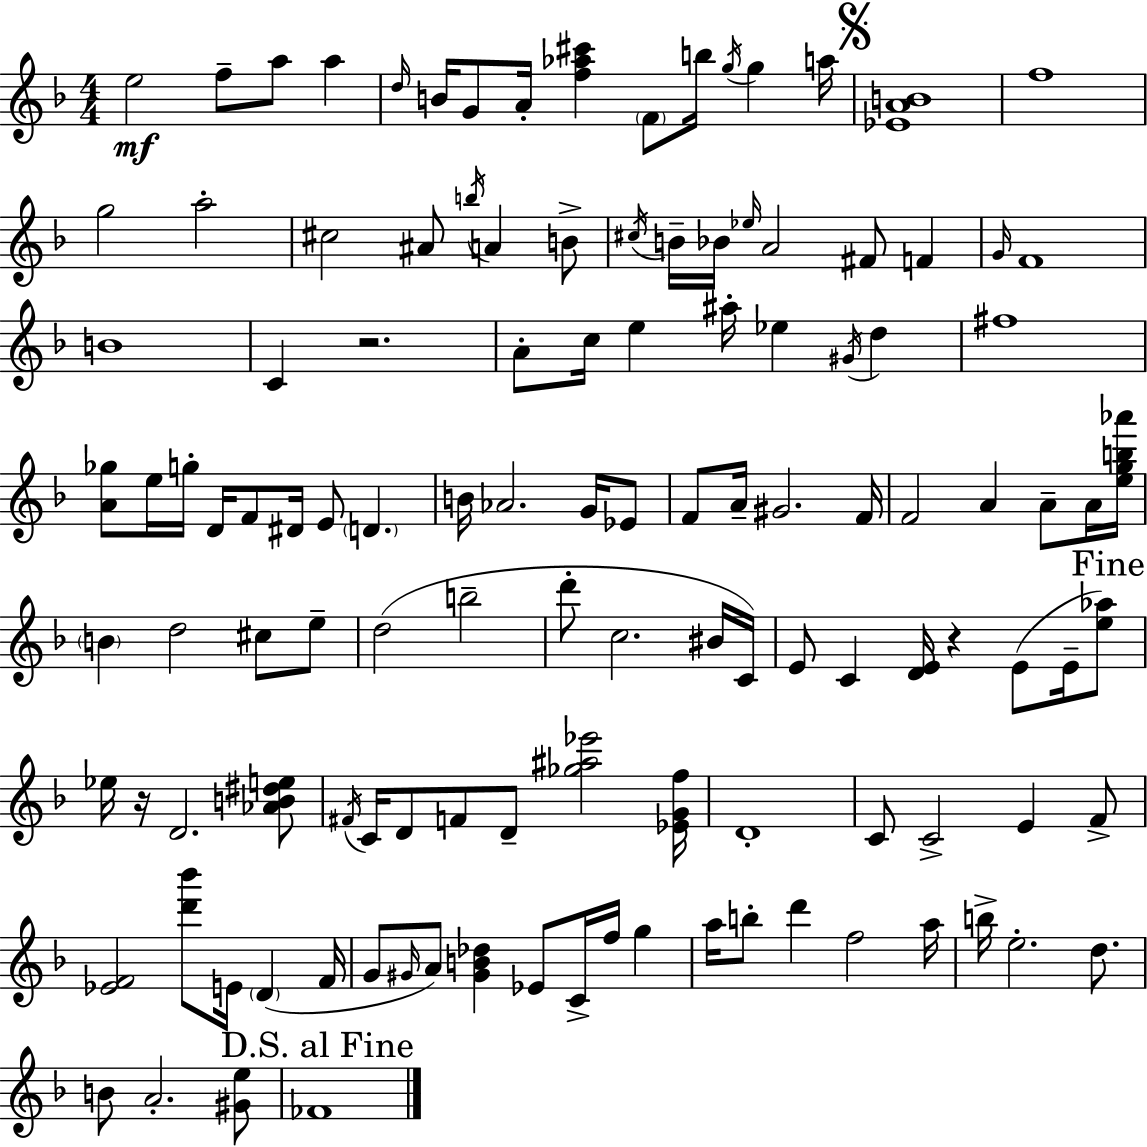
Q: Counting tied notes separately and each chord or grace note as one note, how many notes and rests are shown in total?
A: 122